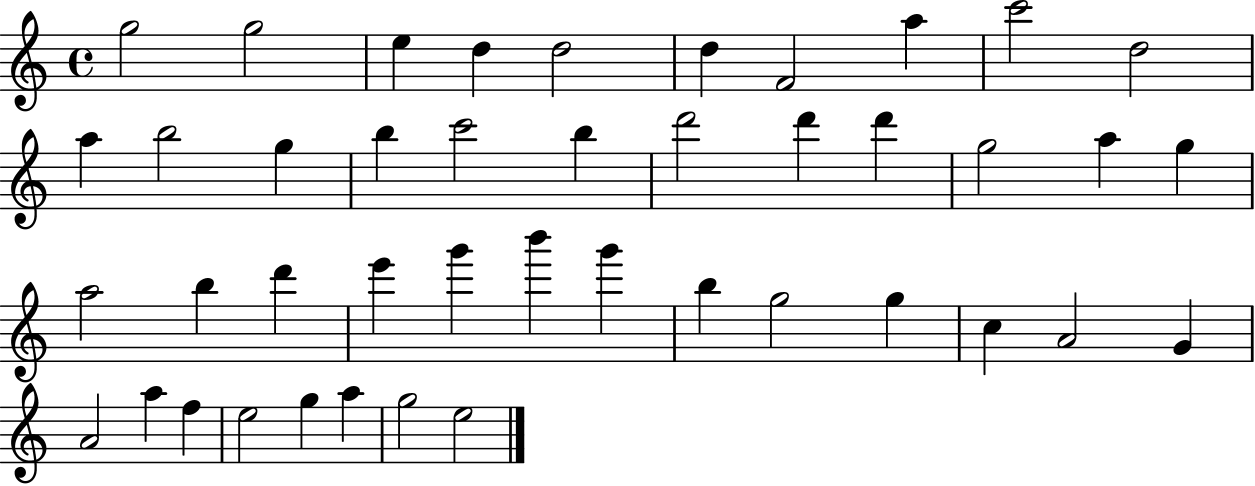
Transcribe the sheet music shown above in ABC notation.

X:1
T:
M:C
L:1/8
K:C
g4 g4 | e2 d2 d4 | d2 F4 a2 | c'4 d4 |
a2 b4 g2 | b2 c'4 b2 | d'4 d'2 d'2 | g4 a2 g2 |
a4 b2 d'2 | e'2 g'2 b'2 g'2 | b2 g4 g2 | c2 A4 G2 |
A4 a2 f2 | e4 g2 a2 | g4 e4 |]